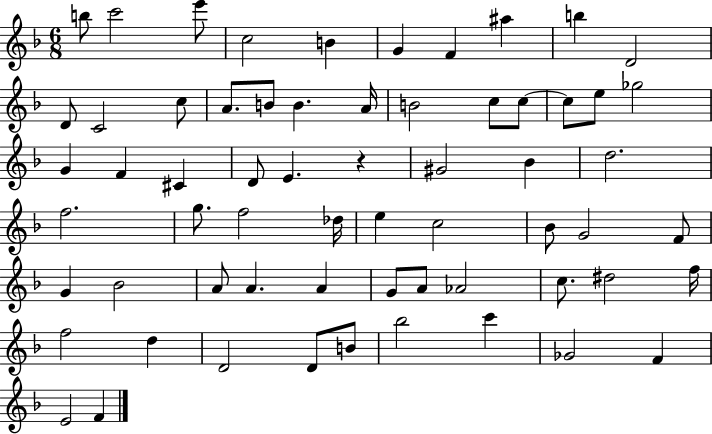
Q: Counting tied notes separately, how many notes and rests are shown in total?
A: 63